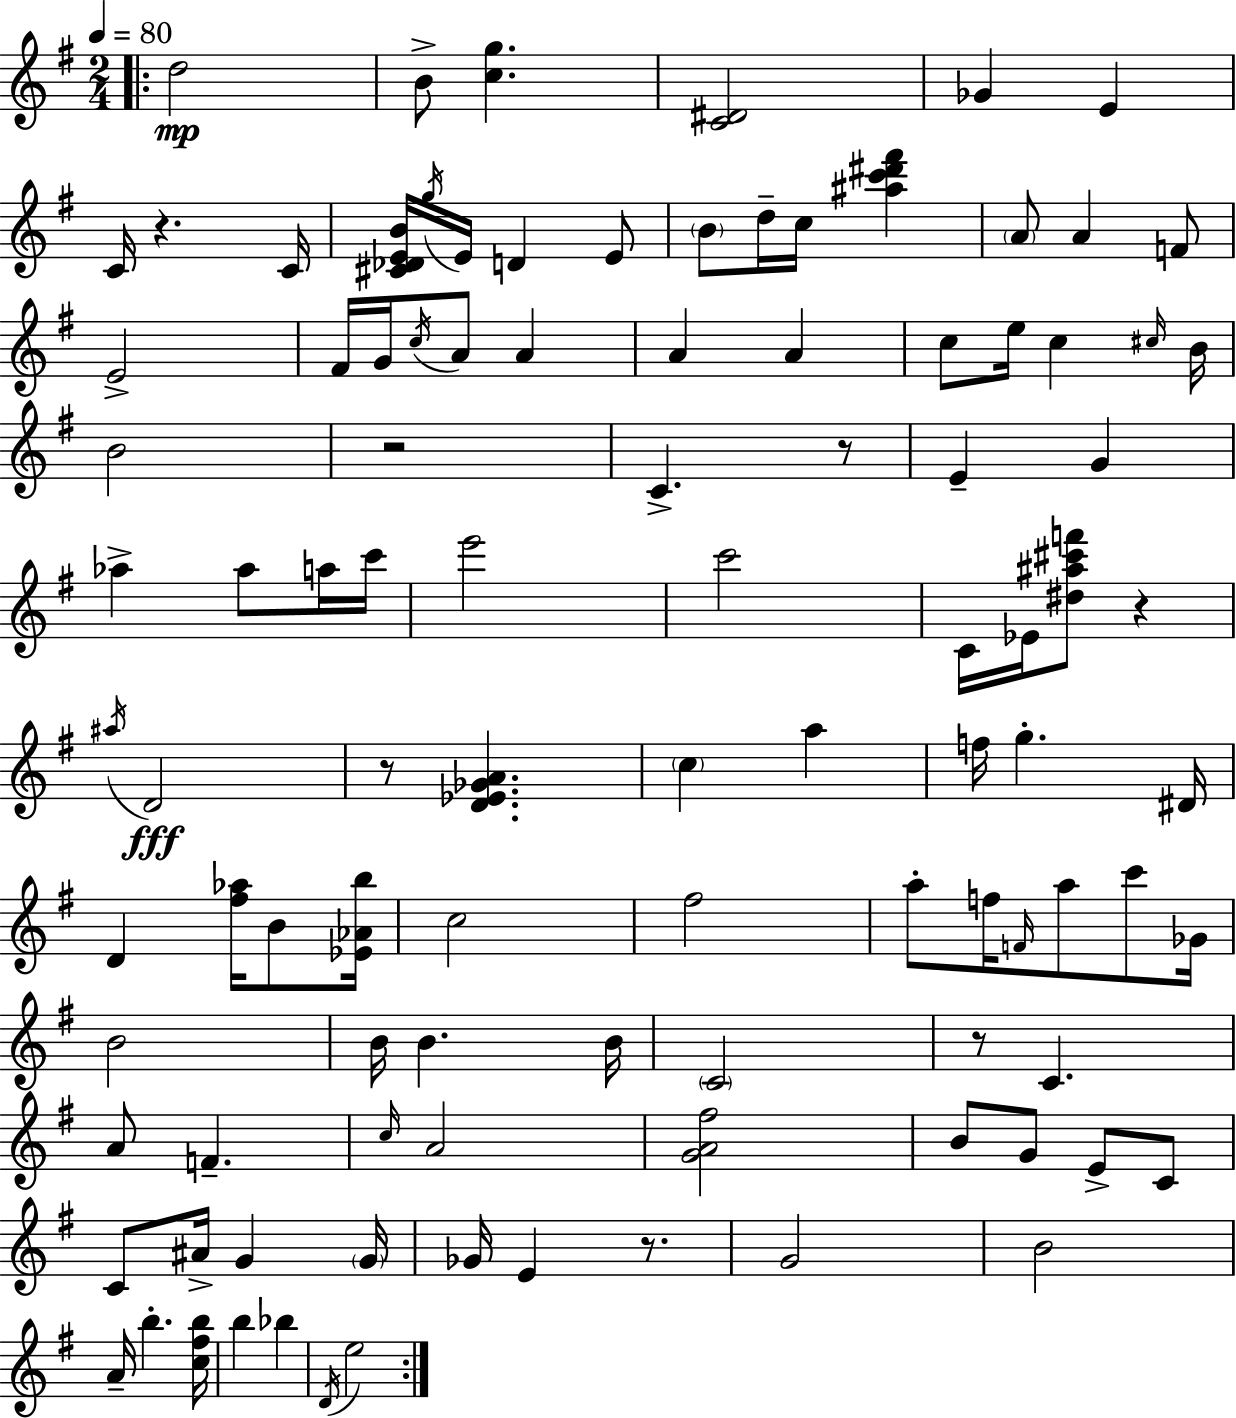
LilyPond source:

{
  \clef treble
  \numericTimeSignature
  \time 2/4
  \key e \minor
  \tempo 4 = 80
  \repeat volta 2 { \bar ".|:" d''2\mp | b'8-> <c'' g''>4. | <c' dis'>2 | ges'4 e'4 | \break c'16 r4. c'16 | <cis' des' e' b'>16 \acciaccatura { g''16 } e'16 d'4 e'8 | \parenthesize b'8 d''16-- c''16 <ais'' c''' dis''' fis'''>4 | \parenthesize a'8 a'4 f'8 | \break e'2-> | fis'16 g'16 \acciaccatura { c''16 } a'8 a'4 | a'4 a'4 | c''8 e''16 c''4 \grace { cis''16 } b'16 | \break b'2 | r2 | c'4.-> r8 | e'4-- g'4 | \break aes''4-> aes''8 a''16 c'''16 | e'''2 | c'''2 | c'16 ees'16 <dis'' ais'' cis''' f'''>8 r4 | \break \acciaccatura { ais''16 } d'2\fff | r8 <d' ees' ges' a'>4. | \parenthesize c''4 a''4 | f''16 g''4.-. dis'16 | \break d'4 <fis'' aes''>16 b'8 <ees' aes' b''>16 | c''2 | fis''2 | a''8-. f''16 \grace { f'16 } a''8 c'''8 ges'16 | \break b'2 | b'16 b'4. b'16 | \parenthesize c'2 | r8 c'4. | \break a'8 f'4.-- | \grace { c''16 } a'2 | <g' a' fis''>2 | b'8 g'8 e'8-> c'8 | \break c'8 ais'16-> g'4 \parenthesize g'16 | ges'16 e'4 r8. | g'2 | b'2 | \break a'16-- b''4.-. <c'' fis'' b''>16 | b''4 bes''4 | \acciaccatura { d'16 } e''2 | }
}